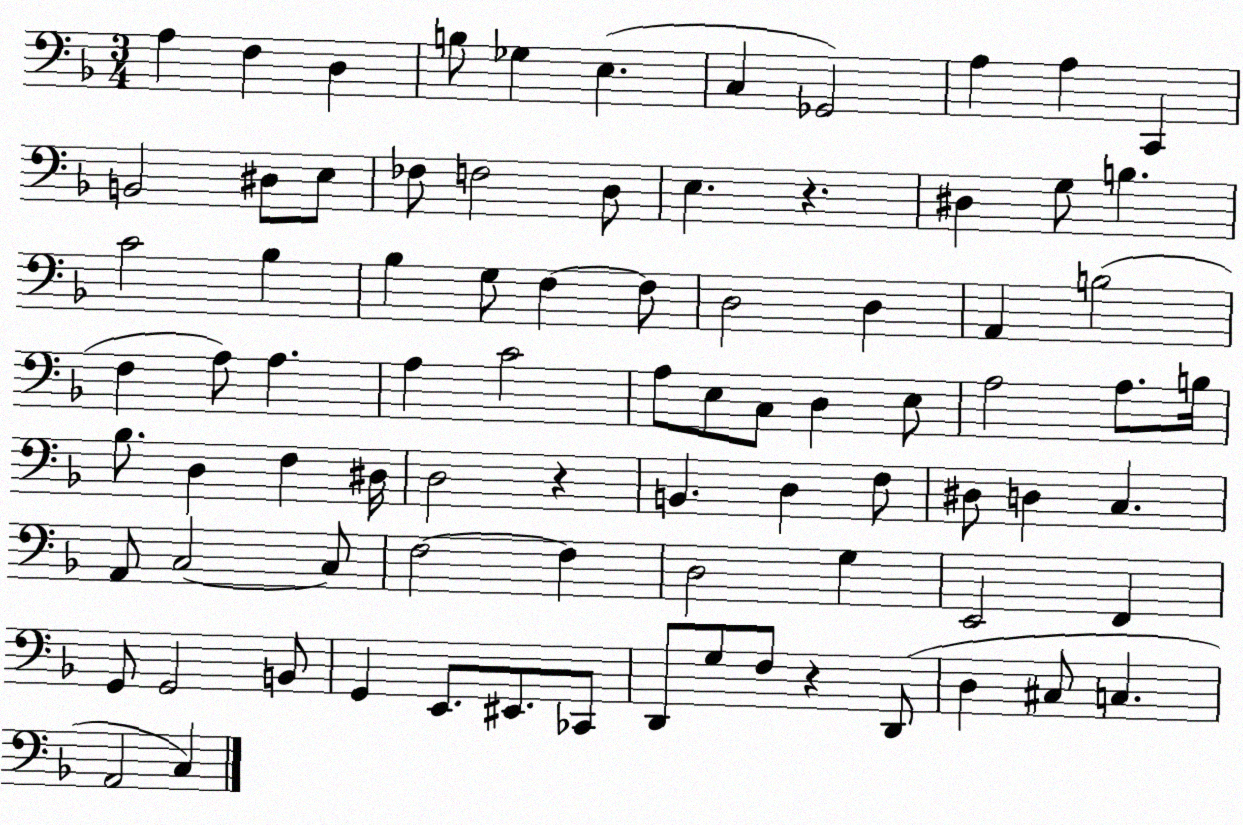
X:1
T:
M:3/4
L:1/8
K:F clef=bass
A,2 F,2 D,2 | =B, _G,2 (E,3 | C,2 _G,,4) | A,2 A,2 C,,2 |
=B,,4 ^D, E, | _F, =F,4 D, | E,3 z3 | ^D,2 G, =B,3 |
C4 B,2 | B,2 G, F,2- F, | D,4 D,2 | A,,2 (=B,4 |
F,2 A,) A,3 | A,2 C4 | A, E, C, D,2 E, | A,4 A,3/2 =B,/2 |
B,3/2 D,2 F,2 ^D,/2 | D,4 z2 | =B,,3 D,2 F, | ^D, =D,2 C,3 |
A,, C,4- C, | F,4- F,2 | D,4 G,2 | E,,4 F,,2 |
G,, G,,4 =B,, | G,,2 E,,3/2 ^E,,3/2 _C,, | D,, G, F, z2 (D,, | D,2 ^C, =C,3 |
A,,4 C,2) |]